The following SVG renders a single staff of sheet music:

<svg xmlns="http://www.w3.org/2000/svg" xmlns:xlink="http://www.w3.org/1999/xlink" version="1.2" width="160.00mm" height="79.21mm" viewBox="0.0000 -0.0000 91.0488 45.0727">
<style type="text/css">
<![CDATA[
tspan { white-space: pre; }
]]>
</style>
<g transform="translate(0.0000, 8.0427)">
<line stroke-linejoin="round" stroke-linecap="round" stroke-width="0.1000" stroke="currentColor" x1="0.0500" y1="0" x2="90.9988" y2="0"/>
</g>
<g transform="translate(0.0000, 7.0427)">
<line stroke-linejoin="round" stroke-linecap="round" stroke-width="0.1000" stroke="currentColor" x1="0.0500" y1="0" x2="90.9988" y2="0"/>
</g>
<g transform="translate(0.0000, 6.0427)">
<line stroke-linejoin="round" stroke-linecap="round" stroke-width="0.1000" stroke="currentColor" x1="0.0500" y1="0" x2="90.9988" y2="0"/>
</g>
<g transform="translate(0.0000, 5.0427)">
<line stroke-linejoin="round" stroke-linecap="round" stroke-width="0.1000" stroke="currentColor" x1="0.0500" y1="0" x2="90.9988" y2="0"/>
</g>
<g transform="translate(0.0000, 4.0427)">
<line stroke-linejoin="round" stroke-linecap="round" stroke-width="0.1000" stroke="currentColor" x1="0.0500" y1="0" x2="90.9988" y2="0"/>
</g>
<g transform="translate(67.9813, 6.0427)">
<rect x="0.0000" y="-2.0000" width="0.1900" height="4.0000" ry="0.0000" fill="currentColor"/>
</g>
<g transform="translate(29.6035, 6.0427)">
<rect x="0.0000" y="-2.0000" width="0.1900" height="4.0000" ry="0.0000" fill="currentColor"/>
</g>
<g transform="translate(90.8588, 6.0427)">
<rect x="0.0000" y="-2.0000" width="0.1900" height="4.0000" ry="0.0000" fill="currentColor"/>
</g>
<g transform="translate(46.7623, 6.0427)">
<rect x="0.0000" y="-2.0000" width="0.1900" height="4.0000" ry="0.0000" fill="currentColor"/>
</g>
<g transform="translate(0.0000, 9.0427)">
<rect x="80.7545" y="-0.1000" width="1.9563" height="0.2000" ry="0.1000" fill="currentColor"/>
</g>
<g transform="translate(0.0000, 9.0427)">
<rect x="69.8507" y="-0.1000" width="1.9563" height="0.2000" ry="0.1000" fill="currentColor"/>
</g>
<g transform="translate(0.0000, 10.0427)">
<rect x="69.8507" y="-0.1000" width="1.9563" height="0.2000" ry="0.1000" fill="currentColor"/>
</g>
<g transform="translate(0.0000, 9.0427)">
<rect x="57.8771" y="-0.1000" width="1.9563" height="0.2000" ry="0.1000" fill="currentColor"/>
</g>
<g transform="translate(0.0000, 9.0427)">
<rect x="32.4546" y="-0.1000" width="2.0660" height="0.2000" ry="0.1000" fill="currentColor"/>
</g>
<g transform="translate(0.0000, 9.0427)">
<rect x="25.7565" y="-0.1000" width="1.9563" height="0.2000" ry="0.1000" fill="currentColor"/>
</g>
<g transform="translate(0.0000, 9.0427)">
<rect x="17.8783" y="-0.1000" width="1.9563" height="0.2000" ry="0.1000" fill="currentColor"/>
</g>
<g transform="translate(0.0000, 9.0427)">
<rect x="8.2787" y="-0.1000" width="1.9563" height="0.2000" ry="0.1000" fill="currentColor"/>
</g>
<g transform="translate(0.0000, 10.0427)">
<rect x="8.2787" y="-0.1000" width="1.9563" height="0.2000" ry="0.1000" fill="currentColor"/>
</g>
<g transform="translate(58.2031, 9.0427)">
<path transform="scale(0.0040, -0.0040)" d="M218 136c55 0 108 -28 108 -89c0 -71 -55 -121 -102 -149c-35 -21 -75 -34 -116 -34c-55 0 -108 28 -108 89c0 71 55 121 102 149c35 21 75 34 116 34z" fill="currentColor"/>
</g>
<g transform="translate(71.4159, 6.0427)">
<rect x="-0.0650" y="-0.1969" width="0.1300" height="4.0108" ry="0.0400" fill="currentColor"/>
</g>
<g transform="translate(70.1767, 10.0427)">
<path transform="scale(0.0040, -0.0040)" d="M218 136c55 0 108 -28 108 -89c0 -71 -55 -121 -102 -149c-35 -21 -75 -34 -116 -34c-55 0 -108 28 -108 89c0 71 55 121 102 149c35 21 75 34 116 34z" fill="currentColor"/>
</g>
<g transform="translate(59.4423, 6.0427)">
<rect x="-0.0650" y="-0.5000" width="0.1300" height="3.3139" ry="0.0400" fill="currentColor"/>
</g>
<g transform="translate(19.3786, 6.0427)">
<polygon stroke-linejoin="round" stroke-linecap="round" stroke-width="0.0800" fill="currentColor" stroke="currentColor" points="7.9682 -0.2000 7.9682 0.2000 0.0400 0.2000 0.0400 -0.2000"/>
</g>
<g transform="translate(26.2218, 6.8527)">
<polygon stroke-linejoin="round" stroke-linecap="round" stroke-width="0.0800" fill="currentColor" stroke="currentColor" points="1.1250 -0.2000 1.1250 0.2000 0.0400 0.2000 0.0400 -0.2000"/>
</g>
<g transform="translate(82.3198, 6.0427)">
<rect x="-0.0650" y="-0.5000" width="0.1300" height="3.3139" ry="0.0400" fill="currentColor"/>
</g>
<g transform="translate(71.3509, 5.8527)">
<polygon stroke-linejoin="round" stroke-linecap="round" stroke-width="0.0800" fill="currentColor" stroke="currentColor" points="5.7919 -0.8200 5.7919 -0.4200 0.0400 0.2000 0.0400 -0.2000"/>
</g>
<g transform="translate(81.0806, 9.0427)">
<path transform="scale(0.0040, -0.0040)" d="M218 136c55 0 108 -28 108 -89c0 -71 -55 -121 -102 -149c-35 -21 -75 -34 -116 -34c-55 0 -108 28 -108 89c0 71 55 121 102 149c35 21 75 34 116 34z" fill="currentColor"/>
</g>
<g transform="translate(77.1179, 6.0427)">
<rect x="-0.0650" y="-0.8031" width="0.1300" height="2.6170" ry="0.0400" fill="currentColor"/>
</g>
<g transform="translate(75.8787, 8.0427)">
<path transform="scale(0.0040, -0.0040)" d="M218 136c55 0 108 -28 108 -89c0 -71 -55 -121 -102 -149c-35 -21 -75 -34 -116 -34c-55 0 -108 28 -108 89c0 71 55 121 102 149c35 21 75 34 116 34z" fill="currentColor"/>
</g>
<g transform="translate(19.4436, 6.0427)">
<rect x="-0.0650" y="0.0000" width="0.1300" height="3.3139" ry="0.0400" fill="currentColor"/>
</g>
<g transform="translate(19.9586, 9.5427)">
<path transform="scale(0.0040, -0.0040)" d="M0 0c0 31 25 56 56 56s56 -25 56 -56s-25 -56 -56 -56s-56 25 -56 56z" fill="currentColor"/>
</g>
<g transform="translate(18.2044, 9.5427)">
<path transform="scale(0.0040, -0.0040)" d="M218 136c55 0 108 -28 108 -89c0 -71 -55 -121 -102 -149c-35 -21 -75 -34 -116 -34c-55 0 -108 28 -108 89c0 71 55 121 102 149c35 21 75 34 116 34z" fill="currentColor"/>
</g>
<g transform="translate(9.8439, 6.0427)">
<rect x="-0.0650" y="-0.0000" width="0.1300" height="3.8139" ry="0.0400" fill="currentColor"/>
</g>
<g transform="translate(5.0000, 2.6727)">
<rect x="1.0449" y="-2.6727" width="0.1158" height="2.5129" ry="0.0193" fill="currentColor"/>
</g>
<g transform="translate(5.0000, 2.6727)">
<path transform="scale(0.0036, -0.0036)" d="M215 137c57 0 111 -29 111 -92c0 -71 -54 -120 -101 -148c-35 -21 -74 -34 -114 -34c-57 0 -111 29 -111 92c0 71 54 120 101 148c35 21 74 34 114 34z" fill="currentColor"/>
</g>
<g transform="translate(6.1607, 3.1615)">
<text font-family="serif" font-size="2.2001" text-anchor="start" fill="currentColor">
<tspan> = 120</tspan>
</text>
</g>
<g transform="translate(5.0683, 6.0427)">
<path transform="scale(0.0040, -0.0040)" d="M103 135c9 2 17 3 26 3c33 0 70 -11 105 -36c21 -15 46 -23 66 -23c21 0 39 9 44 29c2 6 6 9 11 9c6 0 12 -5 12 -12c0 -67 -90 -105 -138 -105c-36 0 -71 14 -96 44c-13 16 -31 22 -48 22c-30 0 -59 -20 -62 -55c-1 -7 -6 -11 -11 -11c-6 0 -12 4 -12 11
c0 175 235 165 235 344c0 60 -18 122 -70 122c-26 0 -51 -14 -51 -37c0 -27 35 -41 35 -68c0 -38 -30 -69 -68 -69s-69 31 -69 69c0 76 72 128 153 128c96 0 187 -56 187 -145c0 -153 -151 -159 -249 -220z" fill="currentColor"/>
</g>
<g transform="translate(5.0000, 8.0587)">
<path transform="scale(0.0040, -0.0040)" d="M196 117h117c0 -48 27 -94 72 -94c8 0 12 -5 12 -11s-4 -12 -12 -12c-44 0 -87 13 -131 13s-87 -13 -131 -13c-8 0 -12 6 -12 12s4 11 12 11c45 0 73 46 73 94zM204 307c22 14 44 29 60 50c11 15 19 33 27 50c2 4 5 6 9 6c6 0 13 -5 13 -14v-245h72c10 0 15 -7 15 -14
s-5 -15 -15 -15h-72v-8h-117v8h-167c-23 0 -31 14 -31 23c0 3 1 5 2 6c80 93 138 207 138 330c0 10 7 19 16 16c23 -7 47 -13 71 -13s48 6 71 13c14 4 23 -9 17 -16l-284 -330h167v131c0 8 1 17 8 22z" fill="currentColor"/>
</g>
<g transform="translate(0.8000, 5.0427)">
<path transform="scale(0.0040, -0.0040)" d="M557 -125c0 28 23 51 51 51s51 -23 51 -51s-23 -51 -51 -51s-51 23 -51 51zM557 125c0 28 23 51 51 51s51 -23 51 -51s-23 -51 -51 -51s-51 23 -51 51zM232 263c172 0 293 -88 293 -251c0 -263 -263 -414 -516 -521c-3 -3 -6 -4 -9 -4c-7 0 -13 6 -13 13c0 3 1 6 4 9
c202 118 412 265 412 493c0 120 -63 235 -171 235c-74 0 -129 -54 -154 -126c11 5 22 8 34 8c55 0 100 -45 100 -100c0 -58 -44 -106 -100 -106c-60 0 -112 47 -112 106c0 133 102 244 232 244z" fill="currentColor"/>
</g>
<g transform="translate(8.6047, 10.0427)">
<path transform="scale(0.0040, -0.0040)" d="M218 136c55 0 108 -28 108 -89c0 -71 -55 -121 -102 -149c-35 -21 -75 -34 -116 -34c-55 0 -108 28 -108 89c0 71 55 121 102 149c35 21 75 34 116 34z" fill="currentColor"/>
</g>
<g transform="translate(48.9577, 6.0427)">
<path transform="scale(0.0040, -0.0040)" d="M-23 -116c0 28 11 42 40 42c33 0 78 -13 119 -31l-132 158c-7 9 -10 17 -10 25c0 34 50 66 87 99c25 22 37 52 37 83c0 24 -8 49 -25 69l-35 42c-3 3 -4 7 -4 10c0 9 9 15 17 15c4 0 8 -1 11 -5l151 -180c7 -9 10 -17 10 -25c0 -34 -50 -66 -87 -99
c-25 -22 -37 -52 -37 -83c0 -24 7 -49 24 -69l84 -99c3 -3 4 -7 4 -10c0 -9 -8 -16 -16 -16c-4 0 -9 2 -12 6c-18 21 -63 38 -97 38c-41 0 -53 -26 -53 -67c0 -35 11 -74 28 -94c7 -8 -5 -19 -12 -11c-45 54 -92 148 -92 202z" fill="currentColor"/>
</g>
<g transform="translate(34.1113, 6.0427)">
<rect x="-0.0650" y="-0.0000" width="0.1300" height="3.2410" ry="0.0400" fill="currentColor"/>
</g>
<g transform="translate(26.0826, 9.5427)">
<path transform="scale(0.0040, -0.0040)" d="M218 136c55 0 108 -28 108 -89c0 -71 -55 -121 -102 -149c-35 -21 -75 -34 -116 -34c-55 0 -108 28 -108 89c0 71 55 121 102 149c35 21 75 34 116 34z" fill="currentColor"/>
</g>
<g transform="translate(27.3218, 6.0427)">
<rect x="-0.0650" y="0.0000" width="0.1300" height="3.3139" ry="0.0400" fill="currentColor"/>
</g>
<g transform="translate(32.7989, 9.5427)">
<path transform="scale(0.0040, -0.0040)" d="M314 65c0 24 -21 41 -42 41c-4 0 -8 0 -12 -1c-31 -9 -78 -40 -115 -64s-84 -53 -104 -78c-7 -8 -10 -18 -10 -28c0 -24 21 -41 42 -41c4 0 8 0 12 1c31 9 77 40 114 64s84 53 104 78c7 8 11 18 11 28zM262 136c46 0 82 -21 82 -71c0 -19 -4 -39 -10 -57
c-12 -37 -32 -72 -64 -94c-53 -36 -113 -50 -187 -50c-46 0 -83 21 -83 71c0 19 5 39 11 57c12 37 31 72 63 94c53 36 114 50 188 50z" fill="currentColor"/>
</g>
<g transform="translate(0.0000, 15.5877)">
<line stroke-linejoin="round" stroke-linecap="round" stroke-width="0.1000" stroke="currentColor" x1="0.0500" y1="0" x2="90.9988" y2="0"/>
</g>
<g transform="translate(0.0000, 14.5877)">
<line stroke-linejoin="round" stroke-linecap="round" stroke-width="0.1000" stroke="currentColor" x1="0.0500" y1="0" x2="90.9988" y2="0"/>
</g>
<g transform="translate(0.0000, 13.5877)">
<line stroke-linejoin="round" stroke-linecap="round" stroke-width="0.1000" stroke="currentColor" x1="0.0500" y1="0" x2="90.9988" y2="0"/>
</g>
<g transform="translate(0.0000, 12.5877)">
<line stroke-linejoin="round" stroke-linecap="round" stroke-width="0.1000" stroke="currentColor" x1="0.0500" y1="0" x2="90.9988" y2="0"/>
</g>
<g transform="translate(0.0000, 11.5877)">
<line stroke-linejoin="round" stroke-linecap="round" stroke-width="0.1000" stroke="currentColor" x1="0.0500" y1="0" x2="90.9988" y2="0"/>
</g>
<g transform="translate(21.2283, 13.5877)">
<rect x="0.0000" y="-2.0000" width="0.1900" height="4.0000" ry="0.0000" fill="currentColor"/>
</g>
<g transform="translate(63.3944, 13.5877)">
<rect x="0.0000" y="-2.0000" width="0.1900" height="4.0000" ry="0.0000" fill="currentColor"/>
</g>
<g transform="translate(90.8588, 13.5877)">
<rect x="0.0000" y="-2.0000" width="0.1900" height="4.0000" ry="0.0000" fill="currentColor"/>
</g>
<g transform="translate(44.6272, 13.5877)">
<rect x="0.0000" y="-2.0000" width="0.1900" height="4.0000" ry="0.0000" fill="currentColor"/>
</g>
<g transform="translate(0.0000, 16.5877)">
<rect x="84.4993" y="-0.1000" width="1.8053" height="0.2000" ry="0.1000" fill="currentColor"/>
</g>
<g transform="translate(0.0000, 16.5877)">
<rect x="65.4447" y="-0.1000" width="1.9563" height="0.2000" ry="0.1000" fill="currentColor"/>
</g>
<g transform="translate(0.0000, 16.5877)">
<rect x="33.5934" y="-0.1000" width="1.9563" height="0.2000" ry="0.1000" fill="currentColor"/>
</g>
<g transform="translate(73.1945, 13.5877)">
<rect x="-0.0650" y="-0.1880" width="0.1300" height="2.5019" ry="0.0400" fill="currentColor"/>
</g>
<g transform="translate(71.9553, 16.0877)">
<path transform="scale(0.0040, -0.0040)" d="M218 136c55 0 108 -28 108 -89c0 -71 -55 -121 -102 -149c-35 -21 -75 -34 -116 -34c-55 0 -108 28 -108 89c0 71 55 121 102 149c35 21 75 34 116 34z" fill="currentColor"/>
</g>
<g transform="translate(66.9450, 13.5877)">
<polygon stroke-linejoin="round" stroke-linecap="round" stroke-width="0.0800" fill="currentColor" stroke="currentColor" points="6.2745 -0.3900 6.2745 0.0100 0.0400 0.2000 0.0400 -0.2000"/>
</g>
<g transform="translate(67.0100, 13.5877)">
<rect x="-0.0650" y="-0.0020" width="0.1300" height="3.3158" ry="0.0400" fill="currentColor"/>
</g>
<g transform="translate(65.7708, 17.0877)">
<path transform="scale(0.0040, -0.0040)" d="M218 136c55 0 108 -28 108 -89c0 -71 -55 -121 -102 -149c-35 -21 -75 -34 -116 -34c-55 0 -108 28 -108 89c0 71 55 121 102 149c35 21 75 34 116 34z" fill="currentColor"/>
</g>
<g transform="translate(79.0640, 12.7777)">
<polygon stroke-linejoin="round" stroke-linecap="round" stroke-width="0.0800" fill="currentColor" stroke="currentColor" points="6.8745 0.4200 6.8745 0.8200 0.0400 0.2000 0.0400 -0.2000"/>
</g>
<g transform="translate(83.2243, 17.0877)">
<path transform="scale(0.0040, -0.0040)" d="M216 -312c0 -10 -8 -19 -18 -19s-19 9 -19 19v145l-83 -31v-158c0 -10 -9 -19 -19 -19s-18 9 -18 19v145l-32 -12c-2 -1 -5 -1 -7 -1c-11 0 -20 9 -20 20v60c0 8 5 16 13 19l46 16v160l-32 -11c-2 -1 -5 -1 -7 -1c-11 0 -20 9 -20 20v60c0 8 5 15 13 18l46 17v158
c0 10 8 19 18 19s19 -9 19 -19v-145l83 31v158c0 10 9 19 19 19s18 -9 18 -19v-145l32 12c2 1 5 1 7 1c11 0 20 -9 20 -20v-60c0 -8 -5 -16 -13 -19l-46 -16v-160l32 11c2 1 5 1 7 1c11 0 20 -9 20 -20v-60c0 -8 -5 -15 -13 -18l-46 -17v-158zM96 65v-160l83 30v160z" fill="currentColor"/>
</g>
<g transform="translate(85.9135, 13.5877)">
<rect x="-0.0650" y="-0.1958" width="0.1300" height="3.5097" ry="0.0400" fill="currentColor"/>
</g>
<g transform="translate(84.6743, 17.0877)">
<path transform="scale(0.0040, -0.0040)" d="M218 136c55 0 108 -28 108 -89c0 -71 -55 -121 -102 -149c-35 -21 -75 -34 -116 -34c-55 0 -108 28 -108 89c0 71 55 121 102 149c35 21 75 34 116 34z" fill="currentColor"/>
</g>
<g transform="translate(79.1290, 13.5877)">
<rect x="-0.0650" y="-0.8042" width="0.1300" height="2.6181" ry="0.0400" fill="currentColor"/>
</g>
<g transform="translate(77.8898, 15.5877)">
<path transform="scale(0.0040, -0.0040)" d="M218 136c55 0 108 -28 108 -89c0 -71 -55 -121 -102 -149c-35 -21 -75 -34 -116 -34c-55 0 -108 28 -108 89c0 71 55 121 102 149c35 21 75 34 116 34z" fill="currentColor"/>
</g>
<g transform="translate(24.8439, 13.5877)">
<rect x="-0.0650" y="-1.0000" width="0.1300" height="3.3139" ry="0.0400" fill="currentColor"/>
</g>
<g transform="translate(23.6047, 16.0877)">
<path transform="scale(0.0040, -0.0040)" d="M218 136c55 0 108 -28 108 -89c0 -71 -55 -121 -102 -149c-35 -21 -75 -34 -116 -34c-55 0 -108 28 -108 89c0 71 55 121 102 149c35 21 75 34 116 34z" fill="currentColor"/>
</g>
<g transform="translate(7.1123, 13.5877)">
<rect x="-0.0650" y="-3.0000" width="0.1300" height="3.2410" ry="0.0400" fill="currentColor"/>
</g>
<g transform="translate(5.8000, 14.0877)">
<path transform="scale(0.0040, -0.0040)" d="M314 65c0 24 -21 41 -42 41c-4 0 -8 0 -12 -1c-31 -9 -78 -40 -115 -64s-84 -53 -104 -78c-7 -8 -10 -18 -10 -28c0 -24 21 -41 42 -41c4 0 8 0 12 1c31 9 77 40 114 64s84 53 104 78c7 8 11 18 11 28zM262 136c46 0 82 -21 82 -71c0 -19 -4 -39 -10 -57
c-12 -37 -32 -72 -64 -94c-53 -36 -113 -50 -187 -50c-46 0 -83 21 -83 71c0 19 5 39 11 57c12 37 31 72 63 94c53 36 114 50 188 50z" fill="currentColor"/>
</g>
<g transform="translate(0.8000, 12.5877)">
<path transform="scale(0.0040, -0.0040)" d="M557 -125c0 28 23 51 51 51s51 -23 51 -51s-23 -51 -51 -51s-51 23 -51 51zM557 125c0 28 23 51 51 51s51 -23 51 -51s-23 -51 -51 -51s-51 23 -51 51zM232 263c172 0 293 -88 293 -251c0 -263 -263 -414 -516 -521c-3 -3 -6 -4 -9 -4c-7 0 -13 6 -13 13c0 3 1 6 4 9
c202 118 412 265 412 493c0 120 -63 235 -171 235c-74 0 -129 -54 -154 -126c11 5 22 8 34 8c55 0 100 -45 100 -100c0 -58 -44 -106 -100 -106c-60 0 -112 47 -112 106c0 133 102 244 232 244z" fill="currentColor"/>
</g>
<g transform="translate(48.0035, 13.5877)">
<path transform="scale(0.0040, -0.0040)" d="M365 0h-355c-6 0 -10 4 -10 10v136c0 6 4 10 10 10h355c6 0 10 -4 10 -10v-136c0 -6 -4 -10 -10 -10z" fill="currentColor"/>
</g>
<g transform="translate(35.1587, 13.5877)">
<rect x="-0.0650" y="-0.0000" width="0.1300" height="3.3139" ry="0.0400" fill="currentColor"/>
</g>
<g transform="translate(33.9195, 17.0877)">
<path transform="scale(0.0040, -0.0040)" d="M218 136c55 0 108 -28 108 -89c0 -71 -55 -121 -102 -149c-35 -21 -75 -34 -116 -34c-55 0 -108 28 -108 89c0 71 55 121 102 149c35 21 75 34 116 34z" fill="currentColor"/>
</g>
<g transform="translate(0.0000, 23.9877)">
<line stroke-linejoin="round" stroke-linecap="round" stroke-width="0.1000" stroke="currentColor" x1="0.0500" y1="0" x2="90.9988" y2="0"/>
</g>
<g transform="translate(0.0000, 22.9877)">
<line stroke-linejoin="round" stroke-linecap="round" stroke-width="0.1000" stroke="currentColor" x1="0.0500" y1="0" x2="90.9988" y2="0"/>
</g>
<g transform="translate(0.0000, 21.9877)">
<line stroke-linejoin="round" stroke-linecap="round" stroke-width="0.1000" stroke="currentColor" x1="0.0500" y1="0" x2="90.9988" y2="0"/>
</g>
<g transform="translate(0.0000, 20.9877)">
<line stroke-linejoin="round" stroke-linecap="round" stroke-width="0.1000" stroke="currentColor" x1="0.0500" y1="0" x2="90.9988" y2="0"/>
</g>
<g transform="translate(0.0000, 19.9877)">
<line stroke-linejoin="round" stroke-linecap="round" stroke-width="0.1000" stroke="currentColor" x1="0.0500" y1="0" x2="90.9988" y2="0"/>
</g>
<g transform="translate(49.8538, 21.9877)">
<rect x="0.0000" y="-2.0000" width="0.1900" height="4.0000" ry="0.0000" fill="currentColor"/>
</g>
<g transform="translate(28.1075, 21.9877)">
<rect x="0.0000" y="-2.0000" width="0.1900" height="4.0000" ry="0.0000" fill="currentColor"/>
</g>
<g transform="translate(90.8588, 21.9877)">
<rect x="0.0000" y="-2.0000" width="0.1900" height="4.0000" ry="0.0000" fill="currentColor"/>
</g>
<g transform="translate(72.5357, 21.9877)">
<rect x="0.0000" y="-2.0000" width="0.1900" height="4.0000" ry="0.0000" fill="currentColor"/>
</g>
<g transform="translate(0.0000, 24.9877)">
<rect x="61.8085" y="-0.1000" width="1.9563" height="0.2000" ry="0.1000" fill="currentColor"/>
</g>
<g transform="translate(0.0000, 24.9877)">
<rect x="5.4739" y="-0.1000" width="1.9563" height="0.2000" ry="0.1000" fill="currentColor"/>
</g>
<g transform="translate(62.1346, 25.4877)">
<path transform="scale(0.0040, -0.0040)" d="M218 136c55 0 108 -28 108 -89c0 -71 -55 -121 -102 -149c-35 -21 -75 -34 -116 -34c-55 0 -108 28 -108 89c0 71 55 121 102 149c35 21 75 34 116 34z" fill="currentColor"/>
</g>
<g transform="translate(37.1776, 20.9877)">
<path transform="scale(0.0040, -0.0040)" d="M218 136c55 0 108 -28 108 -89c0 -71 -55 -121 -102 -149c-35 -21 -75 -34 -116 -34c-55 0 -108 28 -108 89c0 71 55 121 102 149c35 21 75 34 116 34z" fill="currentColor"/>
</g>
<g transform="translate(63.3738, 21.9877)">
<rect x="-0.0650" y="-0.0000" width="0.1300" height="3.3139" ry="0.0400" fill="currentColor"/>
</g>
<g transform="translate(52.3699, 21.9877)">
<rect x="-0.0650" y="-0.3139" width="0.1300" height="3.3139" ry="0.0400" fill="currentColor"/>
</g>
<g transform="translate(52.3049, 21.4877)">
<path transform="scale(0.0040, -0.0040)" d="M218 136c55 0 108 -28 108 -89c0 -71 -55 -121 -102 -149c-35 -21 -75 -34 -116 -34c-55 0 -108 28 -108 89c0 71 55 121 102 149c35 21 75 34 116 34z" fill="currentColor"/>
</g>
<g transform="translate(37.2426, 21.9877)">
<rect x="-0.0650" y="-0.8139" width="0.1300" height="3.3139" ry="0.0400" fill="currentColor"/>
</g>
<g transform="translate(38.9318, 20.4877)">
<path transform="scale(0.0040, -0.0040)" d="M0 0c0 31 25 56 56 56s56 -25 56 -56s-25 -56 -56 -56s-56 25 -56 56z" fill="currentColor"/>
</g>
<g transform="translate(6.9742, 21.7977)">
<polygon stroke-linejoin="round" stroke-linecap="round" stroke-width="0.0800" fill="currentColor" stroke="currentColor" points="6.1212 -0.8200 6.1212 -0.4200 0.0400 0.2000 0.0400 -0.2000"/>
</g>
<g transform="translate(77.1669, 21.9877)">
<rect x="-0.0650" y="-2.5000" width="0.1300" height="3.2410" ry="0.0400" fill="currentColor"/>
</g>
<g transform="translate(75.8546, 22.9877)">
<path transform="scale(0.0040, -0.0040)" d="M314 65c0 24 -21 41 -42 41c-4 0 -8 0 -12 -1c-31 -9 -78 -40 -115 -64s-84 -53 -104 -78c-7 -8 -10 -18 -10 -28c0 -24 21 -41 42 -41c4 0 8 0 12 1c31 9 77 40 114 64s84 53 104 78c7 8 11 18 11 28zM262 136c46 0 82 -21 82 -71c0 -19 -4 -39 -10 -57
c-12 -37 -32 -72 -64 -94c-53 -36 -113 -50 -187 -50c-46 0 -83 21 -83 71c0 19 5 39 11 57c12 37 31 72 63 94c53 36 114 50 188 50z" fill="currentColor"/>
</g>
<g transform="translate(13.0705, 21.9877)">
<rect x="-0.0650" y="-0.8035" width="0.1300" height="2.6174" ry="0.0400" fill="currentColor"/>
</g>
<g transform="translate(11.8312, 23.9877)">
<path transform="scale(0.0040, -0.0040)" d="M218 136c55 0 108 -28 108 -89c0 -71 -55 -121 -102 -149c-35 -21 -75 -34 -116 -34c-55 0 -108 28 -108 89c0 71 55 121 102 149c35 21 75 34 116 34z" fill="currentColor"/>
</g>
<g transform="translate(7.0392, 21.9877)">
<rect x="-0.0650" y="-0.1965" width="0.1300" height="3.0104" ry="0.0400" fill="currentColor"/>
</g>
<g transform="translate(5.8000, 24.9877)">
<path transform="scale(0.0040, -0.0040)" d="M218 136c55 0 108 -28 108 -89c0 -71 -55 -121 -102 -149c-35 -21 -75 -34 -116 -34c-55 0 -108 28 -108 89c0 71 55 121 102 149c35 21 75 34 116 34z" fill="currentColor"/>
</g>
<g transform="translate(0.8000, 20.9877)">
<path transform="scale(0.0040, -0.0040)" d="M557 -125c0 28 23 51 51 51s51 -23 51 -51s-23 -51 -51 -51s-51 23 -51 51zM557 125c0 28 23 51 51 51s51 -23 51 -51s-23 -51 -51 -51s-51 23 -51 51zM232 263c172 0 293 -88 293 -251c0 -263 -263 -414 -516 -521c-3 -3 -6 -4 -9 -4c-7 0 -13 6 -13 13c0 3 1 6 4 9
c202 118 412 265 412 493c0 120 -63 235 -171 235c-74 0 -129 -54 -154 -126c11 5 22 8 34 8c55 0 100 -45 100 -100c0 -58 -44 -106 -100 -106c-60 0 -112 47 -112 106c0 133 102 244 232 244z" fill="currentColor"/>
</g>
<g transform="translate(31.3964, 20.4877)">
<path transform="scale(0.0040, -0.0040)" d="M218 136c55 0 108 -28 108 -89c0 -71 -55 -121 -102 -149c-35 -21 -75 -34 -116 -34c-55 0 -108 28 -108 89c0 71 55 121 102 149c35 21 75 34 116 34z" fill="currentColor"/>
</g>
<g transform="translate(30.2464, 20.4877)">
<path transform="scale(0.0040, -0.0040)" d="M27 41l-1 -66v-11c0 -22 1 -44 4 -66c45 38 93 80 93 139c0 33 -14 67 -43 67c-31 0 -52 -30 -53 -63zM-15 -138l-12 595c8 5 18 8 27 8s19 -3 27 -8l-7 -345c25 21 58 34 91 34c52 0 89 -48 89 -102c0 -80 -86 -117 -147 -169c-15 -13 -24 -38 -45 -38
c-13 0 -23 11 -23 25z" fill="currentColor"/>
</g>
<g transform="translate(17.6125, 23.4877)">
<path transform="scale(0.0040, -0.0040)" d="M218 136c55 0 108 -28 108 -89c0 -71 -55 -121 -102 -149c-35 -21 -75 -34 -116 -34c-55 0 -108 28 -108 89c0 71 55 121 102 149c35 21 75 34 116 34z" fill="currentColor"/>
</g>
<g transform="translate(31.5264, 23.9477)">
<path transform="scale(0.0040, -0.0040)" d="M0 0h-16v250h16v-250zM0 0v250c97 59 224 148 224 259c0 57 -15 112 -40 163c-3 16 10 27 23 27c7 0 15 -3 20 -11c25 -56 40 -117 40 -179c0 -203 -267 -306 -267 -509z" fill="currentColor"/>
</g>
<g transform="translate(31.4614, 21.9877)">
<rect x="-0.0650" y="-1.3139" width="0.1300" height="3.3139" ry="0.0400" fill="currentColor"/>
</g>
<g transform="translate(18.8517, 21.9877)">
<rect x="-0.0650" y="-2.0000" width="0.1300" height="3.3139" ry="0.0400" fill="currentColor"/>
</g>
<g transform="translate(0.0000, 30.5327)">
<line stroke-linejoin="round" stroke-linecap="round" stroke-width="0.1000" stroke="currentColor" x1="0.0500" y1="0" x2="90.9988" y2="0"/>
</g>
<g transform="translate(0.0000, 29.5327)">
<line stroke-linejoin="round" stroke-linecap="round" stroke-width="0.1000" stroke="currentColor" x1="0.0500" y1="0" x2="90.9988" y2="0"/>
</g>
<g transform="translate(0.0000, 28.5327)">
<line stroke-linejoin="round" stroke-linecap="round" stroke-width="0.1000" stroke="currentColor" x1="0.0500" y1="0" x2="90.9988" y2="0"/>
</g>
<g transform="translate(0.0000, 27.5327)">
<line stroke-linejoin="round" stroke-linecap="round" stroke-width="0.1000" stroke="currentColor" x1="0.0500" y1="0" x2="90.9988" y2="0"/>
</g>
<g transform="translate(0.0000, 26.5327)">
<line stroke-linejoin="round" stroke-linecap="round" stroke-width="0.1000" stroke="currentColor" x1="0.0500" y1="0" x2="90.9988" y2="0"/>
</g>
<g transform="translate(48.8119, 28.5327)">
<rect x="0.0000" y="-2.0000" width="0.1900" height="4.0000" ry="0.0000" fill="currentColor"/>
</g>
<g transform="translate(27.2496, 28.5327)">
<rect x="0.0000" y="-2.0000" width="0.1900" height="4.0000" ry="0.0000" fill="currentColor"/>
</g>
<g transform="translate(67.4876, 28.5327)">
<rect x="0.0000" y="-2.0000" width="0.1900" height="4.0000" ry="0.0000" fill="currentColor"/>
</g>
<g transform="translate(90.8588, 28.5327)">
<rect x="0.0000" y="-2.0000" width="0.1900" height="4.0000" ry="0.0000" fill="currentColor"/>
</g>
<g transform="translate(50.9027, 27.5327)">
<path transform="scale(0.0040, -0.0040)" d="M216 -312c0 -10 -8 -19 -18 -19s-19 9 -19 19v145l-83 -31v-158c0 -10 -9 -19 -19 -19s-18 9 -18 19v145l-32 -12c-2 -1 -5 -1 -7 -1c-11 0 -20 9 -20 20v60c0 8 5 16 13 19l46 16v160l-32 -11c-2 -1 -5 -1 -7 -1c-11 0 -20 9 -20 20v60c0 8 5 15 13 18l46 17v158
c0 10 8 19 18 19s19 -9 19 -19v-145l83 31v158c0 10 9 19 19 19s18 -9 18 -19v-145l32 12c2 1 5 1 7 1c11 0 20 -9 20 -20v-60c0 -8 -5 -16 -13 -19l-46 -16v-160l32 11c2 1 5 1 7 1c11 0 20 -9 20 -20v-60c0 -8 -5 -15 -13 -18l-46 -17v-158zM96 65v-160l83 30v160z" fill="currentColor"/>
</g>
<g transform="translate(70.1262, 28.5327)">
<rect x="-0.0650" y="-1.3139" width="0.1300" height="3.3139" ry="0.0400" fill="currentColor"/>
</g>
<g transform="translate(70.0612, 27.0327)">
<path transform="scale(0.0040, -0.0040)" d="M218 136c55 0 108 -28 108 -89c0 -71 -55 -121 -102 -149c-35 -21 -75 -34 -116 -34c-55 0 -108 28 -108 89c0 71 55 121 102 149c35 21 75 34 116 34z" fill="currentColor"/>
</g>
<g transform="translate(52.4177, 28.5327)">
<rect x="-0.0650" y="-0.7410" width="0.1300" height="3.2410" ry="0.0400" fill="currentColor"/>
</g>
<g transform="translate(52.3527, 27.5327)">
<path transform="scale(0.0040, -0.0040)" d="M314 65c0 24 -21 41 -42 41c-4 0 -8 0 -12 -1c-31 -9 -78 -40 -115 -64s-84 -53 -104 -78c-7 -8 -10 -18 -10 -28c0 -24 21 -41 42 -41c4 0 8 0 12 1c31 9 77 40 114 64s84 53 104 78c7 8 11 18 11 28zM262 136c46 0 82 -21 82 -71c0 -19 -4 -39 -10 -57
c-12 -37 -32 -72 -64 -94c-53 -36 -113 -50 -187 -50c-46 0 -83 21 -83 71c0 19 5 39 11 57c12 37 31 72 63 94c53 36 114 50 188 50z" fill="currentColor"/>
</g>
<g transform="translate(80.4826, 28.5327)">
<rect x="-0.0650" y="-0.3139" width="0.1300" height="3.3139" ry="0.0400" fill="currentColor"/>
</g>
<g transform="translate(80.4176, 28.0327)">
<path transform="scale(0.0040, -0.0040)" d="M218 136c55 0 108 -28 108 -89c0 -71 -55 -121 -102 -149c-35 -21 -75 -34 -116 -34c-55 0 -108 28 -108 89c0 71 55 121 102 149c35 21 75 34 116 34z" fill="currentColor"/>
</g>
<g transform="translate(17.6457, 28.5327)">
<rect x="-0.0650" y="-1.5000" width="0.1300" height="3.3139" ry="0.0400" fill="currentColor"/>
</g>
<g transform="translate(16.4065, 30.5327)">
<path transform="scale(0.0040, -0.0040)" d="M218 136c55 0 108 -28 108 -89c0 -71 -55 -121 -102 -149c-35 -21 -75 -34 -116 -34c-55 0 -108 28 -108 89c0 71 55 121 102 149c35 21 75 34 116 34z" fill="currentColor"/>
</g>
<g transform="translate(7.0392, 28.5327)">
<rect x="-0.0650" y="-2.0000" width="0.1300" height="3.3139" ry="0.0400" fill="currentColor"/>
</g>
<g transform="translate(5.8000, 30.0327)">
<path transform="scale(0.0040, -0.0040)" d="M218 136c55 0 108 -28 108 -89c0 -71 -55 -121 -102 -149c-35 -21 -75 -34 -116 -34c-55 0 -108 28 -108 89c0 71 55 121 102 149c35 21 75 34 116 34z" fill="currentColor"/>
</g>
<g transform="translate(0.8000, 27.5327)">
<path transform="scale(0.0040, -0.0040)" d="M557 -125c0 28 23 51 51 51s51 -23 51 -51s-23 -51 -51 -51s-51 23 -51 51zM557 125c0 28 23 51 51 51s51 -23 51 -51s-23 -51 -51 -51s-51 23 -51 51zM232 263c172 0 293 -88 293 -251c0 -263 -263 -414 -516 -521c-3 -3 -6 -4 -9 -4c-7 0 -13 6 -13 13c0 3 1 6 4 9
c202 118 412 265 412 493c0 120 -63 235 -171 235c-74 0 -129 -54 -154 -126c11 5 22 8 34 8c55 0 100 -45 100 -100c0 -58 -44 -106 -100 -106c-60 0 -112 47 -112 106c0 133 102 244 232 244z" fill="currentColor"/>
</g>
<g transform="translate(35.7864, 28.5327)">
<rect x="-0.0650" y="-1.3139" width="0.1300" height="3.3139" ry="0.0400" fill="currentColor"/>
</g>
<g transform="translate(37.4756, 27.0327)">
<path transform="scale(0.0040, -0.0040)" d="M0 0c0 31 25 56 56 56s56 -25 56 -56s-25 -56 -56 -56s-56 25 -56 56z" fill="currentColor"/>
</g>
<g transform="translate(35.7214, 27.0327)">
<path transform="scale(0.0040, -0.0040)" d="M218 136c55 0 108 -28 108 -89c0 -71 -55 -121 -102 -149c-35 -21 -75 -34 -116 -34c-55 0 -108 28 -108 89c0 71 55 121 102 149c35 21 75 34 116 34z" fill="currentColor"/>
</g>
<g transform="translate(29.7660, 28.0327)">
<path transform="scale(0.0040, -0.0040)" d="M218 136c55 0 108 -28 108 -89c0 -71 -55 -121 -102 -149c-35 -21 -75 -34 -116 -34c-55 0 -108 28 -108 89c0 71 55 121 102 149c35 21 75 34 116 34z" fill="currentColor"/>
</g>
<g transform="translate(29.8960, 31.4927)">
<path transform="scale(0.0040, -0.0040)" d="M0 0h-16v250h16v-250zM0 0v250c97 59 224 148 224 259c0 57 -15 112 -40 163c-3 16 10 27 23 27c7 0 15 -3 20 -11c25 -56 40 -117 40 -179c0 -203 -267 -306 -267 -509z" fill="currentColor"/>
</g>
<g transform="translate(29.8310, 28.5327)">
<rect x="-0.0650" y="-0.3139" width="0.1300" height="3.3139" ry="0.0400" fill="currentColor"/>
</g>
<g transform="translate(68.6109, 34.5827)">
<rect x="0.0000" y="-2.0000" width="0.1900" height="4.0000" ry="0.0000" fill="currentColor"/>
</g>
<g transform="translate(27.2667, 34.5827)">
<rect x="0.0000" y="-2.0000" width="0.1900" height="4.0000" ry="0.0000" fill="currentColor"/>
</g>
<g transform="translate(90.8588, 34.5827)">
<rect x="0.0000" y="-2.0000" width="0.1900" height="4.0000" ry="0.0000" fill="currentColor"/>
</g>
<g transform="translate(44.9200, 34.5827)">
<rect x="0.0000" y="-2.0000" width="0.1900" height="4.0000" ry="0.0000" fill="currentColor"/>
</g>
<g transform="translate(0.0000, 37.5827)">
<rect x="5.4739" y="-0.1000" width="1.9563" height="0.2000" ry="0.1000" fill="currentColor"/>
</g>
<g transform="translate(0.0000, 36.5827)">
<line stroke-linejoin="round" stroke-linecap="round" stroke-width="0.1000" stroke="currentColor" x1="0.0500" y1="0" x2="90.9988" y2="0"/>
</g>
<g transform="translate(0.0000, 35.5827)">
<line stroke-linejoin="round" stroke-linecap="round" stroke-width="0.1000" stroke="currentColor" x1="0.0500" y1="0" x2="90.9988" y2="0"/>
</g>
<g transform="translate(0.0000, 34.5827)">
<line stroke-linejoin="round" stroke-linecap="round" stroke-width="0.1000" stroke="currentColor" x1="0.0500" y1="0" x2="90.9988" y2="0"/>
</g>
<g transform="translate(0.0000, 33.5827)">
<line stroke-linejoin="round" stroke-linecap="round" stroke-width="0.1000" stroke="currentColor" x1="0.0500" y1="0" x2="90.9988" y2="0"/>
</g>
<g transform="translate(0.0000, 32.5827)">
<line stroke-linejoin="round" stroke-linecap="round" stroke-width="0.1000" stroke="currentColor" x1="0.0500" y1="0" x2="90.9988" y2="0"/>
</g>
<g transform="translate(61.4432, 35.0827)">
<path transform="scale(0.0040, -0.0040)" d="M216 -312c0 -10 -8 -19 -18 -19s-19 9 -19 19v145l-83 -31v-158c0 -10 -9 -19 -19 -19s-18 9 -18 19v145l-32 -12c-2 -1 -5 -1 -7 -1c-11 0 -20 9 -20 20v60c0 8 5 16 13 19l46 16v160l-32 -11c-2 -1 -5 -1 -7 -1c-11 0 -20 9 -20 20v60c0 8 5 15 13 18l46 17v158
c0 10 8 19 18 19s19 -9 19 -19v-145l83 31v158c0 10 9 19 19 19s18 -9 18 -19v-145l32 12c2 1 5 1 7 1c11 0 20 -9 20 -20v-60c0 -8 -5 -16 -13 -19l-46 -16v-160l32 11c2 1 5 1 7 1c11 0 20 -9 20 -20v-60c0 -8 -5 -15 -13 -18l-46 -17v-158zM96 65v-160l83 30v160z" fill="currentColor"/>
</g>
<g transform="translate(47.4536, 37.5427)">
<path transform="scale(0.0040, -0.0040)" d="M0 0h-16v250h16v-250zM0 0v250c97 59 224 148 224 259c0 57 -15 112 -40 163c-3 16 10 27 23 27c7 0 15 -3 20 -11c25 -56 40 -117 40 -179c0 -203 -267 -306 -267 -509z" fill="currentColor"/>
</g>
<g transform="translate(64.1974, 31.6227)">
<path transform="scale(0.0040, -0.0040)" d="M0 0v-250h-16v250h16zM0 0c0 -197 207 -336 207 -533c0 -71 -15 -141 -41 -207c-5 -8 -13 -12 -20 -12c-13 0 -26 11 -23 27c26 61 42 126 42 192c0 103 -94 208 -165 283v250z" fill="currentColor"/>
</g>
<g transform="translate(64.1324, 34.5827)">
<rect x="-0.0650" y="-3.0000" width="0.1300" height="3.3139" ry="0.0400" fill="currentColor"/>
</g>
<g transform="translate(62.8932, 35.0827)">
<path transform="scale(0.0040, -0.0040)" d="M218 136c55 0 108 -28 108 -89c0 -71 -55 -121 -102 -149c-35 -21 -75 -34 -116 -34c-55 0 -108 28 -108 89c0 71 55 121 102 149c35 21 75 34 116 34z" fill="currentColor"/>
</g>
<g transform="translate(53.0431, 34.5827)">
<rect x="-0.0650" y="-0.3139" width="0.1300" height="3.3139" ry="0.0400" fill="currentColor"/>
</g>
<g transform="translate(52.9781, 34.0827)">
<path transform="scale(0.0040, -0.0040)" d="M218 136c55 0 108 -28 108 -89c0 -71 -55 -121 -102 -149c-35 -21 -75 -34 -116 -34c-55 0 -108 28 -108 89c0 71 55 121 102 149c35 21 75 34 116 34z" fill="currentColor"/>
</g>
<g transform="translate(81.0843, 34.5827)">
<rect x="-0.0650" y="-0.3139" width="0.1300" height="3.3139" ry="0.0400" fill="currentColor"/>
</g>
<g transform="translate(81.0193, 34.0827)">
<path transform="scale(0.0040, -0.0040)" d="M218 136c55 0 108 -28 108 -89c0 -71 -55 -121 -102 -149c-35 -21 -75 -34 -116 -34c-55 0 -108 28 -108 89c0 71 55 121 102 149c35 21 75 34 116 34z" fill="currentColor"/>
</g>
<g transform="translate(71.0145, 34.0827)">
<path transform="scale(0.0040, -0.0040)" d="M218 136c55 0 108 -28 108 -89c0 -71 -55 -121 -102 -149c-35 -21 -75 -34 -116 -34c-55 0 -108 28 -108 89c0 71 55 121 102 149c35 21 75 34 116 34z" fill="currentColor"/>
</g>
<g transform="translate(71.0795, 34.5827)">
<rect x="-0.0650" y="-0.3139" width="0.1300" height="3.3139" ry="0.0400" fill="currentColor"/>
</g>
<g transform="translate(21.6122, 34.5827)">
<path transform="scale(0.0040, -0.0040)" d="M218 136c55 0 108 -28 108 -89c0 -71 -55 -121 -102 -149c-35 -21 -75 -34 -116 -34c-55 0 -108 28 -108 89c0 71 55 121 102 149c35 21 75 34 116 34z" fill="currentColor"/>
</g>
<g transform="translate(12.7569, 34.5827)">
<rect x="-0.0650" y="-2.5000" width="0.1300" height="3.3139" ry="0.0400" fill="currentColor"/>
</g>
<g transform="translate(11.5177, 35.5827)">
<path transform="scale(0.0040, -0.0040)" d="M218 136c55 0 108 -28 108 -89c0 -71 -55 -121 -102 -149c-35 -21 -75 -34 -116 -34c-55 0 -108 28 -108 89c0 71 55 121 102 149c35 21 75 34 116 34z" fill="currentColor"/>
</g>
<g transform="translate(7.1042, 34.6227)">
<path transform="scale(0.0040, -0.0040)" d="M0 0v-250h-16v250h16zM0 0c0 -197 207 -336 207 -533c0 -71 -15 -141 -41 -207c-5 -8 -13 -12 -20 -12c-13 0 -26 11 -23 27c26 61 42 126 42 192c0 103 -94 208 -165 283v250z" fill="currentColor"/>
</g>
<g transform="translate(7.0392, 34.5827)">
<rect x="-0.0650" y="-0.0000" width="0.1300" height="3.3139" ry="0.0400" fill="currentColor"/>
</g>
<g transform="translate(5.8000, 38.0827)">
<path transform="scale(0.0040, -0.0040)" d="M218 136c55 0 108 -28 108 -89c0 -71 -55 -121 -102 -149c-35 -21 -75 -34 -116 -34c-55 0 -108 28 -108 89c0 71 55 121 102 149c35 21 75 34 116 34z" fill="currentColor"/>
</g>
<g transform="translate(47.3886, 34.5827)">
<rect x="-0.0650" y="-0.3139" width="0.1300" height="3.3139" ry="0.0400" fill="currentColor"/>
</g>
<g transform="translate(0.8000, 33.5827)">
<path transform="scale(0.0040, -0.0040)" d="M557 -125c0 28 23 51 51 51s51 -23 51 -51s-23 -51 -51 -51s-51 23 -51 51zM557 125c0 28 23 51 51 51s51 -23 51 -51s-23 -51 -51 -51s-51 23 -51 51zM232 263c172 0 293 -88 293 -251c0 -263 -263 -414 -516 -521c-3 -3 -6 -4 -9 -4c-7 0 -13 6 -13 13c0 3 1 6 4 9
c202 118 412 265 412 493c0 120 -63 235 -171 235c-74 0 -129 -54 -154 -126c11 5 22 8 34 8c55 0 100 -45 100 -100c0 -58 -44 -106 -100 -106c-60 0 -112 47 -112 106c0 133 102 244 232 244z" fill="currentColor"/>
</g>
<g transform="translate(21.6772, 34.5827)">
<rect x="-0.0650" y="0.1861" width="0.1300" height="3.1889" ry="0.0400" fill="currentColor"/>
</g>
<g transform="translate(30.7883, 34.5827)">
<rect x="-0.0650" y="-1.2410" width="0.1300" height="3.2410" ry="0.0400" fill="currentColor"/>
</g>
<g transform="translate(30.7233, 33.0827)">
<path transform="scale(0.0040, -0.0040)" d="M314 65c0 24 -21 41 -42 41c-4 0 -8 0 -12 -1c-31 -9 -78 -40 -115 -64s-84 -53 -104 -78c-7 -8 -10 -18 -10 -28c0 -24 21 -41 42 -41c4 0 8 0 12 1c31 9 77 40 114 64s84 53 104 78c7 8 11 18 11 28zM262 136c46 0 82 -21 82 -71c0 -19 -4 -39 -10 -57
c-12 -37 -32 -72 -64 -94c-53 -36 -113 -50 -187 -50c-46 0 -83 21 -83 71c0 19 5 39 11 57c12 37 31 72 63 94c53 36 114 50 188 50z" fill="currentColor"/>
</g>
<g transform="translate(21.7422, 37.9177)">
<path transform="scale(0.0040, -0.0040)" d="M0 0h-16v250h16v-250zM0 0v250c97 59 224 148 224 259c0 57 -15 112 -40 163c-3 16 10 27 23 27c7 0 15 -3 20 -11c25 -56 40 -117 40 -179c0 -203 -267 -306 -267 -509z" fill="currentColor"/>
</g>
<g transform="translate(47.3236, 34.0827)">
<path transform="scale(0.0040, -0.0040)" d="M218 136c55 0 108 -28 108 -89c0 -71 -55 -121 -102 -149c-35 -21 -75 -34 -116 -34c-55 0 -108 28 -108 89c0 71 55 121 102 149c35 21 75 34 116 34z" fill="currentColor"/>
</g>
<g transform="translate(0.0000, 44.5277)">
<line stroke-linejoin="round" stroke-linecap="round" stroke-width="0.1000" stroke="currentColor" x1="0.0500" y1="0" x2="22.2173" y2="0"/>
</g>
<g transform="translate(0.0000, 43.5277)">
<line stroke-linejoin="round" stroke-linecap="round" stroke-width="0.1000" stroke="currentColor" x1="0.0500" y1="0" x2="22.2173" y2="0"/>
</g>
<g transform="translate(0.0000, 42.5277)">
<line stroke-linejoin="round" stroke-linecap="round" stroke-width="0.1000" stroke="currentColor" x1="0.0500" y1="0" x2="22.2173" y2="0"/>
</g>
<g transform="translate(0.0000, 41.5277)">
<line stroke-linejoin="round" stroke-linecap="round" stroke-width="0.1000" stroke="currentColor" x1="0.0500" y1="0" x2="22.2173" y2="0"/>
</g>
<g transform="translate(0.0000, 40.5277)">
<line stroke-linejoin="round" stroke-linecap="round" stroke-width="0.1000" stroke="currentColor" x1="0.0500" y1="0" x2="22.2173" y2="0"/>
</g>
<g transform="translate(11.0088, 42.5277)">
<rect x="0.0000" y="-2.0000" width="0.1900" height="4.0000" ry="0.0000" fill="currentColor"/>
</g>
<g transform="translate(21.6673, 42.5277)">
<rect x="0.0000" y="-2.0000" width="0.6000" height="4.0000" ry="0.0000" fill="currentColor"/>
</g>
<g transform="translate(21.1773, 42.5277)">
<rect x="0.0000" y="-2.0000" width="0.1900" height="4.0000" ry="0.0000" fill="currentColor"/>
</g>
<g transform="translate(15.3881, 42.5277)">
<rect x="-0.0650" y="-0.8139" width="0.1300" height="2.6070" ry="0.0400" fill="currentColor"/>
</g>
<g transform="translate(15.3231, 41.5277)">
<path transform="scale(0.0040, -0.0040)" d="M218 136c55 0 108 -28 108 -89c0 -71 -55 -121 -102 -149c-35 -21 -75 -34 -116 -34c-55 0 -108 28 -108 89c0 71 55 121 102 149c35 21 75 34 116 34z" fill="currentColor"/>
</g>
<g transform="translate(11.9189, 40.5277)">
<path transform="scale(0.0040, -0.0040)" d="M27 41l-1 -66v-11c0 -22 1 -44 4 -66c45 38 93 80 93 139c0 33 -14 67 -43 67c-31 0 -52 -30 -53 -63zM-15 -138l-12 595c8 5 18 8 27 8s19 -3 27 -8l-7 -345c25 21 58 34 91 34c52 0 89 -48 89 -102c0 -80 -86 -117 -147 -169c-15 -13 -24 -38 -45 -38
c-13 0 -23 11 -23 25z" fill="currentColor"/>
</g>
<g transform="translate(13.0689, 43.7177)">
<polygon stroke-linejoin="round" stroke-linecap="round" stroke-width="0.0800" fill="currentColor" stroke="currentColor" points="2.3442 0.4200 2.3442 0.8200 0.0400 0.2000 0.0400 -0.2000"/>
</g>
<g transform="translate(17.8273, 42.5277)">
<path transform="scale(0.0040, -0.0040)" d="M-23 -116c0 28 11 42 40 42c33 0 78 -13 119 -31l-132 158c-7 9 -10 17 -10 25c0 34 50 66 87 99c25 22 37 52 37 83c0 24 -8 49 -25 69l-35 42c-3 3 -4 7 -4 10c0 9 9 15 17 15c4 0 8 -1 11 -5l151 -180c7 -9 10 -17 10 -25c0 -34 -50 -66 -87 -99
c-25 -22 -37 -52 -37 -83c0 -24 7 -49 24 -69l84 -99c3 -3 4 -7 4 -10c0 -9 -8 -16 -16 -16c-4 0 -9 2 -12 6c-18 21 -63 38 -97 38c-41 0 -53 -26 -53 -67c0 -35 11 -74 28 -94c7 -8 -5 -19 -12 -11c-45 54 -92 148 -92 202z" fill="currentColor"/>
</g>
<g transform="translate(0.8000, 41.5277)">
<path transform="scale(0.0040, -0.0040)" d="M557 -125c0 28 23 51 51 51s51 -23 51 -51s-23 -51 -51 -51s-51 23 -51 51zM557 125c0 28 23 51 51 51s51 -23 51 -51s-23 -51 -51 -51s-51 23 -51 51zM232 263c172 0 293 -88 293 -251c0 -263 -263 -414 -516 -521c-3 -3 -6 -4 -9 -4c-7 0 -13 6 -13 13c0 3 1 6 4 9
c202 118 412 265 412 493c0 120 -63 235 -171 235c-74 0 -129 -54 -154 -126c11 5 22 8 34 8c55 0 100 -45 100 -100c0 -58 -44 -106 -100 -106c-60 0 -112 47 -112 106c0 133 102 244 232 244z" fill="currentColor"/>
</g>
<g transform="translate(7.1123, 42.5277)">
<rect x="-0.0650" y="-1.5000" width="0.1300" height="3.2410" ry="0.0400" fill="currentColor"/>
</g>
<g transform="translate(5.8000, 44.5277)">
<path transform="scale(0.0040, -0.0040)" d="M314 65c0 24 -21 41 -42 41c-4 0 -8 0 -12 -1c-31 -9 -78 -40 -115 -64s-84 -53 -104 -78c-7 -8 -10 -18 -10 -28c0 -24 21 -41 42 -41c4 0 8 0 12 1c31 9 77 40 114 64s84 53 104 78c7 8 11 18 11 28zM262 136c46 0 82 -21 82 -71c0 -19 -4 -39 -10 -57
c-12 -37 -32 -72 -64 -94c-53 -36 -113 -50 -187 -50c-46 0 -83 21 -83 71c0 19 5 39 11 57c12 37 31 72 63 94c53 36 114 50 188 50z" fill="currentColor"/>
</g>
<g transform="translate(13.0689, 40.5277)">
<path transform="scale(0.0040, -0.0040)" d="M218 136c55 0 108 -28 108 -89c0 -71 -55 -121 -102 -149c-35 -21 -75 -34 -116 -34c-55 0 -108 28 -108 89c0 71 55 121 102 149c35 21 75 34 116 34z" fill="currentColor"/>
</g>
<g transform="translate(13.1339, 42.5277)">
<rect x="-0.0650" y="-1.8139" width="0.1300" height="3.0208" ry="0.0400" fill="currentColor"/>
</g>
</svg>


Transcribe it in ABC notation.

X:1
T:
M:2/4
L:1/8
Q:1/4=120
K:C clef=bass
C,,2 D,,3/2 D,,/2 | D,,4 | z2 E,,2 | C,, G,, E,,2 |
C,4 | F,,2 D,,2 | z4 | D,, F,, G,, ^D,, |
E,, G,, A,,2 | _G, F,3 | E,2 D,,2 | B,,4 |
A,,2 G,,2 | E, G,3 | ^F,4 | G,2 E,2 |
D,, B,,2 D, | G,4 | E, E,2 ^C, | E,2 E,2 |
G,,4 | _A, F, z2 |]